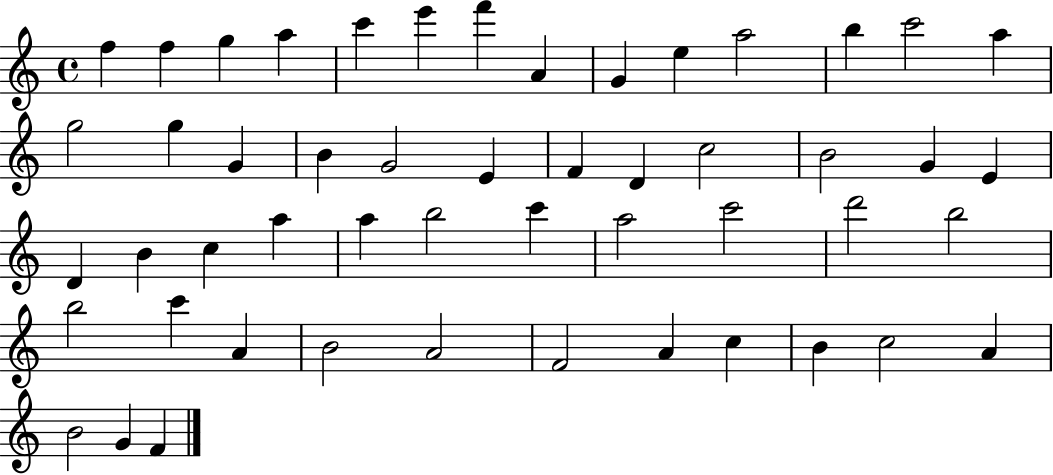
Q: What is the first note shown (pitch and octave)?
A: F5